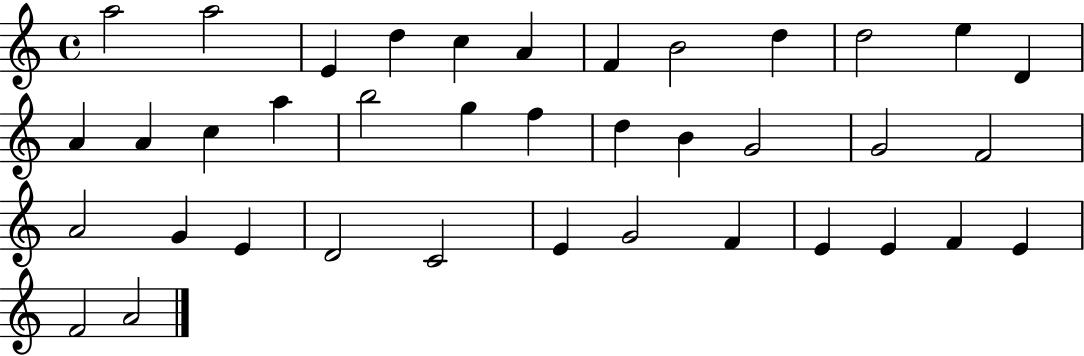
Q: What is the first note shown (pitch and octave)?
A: A5